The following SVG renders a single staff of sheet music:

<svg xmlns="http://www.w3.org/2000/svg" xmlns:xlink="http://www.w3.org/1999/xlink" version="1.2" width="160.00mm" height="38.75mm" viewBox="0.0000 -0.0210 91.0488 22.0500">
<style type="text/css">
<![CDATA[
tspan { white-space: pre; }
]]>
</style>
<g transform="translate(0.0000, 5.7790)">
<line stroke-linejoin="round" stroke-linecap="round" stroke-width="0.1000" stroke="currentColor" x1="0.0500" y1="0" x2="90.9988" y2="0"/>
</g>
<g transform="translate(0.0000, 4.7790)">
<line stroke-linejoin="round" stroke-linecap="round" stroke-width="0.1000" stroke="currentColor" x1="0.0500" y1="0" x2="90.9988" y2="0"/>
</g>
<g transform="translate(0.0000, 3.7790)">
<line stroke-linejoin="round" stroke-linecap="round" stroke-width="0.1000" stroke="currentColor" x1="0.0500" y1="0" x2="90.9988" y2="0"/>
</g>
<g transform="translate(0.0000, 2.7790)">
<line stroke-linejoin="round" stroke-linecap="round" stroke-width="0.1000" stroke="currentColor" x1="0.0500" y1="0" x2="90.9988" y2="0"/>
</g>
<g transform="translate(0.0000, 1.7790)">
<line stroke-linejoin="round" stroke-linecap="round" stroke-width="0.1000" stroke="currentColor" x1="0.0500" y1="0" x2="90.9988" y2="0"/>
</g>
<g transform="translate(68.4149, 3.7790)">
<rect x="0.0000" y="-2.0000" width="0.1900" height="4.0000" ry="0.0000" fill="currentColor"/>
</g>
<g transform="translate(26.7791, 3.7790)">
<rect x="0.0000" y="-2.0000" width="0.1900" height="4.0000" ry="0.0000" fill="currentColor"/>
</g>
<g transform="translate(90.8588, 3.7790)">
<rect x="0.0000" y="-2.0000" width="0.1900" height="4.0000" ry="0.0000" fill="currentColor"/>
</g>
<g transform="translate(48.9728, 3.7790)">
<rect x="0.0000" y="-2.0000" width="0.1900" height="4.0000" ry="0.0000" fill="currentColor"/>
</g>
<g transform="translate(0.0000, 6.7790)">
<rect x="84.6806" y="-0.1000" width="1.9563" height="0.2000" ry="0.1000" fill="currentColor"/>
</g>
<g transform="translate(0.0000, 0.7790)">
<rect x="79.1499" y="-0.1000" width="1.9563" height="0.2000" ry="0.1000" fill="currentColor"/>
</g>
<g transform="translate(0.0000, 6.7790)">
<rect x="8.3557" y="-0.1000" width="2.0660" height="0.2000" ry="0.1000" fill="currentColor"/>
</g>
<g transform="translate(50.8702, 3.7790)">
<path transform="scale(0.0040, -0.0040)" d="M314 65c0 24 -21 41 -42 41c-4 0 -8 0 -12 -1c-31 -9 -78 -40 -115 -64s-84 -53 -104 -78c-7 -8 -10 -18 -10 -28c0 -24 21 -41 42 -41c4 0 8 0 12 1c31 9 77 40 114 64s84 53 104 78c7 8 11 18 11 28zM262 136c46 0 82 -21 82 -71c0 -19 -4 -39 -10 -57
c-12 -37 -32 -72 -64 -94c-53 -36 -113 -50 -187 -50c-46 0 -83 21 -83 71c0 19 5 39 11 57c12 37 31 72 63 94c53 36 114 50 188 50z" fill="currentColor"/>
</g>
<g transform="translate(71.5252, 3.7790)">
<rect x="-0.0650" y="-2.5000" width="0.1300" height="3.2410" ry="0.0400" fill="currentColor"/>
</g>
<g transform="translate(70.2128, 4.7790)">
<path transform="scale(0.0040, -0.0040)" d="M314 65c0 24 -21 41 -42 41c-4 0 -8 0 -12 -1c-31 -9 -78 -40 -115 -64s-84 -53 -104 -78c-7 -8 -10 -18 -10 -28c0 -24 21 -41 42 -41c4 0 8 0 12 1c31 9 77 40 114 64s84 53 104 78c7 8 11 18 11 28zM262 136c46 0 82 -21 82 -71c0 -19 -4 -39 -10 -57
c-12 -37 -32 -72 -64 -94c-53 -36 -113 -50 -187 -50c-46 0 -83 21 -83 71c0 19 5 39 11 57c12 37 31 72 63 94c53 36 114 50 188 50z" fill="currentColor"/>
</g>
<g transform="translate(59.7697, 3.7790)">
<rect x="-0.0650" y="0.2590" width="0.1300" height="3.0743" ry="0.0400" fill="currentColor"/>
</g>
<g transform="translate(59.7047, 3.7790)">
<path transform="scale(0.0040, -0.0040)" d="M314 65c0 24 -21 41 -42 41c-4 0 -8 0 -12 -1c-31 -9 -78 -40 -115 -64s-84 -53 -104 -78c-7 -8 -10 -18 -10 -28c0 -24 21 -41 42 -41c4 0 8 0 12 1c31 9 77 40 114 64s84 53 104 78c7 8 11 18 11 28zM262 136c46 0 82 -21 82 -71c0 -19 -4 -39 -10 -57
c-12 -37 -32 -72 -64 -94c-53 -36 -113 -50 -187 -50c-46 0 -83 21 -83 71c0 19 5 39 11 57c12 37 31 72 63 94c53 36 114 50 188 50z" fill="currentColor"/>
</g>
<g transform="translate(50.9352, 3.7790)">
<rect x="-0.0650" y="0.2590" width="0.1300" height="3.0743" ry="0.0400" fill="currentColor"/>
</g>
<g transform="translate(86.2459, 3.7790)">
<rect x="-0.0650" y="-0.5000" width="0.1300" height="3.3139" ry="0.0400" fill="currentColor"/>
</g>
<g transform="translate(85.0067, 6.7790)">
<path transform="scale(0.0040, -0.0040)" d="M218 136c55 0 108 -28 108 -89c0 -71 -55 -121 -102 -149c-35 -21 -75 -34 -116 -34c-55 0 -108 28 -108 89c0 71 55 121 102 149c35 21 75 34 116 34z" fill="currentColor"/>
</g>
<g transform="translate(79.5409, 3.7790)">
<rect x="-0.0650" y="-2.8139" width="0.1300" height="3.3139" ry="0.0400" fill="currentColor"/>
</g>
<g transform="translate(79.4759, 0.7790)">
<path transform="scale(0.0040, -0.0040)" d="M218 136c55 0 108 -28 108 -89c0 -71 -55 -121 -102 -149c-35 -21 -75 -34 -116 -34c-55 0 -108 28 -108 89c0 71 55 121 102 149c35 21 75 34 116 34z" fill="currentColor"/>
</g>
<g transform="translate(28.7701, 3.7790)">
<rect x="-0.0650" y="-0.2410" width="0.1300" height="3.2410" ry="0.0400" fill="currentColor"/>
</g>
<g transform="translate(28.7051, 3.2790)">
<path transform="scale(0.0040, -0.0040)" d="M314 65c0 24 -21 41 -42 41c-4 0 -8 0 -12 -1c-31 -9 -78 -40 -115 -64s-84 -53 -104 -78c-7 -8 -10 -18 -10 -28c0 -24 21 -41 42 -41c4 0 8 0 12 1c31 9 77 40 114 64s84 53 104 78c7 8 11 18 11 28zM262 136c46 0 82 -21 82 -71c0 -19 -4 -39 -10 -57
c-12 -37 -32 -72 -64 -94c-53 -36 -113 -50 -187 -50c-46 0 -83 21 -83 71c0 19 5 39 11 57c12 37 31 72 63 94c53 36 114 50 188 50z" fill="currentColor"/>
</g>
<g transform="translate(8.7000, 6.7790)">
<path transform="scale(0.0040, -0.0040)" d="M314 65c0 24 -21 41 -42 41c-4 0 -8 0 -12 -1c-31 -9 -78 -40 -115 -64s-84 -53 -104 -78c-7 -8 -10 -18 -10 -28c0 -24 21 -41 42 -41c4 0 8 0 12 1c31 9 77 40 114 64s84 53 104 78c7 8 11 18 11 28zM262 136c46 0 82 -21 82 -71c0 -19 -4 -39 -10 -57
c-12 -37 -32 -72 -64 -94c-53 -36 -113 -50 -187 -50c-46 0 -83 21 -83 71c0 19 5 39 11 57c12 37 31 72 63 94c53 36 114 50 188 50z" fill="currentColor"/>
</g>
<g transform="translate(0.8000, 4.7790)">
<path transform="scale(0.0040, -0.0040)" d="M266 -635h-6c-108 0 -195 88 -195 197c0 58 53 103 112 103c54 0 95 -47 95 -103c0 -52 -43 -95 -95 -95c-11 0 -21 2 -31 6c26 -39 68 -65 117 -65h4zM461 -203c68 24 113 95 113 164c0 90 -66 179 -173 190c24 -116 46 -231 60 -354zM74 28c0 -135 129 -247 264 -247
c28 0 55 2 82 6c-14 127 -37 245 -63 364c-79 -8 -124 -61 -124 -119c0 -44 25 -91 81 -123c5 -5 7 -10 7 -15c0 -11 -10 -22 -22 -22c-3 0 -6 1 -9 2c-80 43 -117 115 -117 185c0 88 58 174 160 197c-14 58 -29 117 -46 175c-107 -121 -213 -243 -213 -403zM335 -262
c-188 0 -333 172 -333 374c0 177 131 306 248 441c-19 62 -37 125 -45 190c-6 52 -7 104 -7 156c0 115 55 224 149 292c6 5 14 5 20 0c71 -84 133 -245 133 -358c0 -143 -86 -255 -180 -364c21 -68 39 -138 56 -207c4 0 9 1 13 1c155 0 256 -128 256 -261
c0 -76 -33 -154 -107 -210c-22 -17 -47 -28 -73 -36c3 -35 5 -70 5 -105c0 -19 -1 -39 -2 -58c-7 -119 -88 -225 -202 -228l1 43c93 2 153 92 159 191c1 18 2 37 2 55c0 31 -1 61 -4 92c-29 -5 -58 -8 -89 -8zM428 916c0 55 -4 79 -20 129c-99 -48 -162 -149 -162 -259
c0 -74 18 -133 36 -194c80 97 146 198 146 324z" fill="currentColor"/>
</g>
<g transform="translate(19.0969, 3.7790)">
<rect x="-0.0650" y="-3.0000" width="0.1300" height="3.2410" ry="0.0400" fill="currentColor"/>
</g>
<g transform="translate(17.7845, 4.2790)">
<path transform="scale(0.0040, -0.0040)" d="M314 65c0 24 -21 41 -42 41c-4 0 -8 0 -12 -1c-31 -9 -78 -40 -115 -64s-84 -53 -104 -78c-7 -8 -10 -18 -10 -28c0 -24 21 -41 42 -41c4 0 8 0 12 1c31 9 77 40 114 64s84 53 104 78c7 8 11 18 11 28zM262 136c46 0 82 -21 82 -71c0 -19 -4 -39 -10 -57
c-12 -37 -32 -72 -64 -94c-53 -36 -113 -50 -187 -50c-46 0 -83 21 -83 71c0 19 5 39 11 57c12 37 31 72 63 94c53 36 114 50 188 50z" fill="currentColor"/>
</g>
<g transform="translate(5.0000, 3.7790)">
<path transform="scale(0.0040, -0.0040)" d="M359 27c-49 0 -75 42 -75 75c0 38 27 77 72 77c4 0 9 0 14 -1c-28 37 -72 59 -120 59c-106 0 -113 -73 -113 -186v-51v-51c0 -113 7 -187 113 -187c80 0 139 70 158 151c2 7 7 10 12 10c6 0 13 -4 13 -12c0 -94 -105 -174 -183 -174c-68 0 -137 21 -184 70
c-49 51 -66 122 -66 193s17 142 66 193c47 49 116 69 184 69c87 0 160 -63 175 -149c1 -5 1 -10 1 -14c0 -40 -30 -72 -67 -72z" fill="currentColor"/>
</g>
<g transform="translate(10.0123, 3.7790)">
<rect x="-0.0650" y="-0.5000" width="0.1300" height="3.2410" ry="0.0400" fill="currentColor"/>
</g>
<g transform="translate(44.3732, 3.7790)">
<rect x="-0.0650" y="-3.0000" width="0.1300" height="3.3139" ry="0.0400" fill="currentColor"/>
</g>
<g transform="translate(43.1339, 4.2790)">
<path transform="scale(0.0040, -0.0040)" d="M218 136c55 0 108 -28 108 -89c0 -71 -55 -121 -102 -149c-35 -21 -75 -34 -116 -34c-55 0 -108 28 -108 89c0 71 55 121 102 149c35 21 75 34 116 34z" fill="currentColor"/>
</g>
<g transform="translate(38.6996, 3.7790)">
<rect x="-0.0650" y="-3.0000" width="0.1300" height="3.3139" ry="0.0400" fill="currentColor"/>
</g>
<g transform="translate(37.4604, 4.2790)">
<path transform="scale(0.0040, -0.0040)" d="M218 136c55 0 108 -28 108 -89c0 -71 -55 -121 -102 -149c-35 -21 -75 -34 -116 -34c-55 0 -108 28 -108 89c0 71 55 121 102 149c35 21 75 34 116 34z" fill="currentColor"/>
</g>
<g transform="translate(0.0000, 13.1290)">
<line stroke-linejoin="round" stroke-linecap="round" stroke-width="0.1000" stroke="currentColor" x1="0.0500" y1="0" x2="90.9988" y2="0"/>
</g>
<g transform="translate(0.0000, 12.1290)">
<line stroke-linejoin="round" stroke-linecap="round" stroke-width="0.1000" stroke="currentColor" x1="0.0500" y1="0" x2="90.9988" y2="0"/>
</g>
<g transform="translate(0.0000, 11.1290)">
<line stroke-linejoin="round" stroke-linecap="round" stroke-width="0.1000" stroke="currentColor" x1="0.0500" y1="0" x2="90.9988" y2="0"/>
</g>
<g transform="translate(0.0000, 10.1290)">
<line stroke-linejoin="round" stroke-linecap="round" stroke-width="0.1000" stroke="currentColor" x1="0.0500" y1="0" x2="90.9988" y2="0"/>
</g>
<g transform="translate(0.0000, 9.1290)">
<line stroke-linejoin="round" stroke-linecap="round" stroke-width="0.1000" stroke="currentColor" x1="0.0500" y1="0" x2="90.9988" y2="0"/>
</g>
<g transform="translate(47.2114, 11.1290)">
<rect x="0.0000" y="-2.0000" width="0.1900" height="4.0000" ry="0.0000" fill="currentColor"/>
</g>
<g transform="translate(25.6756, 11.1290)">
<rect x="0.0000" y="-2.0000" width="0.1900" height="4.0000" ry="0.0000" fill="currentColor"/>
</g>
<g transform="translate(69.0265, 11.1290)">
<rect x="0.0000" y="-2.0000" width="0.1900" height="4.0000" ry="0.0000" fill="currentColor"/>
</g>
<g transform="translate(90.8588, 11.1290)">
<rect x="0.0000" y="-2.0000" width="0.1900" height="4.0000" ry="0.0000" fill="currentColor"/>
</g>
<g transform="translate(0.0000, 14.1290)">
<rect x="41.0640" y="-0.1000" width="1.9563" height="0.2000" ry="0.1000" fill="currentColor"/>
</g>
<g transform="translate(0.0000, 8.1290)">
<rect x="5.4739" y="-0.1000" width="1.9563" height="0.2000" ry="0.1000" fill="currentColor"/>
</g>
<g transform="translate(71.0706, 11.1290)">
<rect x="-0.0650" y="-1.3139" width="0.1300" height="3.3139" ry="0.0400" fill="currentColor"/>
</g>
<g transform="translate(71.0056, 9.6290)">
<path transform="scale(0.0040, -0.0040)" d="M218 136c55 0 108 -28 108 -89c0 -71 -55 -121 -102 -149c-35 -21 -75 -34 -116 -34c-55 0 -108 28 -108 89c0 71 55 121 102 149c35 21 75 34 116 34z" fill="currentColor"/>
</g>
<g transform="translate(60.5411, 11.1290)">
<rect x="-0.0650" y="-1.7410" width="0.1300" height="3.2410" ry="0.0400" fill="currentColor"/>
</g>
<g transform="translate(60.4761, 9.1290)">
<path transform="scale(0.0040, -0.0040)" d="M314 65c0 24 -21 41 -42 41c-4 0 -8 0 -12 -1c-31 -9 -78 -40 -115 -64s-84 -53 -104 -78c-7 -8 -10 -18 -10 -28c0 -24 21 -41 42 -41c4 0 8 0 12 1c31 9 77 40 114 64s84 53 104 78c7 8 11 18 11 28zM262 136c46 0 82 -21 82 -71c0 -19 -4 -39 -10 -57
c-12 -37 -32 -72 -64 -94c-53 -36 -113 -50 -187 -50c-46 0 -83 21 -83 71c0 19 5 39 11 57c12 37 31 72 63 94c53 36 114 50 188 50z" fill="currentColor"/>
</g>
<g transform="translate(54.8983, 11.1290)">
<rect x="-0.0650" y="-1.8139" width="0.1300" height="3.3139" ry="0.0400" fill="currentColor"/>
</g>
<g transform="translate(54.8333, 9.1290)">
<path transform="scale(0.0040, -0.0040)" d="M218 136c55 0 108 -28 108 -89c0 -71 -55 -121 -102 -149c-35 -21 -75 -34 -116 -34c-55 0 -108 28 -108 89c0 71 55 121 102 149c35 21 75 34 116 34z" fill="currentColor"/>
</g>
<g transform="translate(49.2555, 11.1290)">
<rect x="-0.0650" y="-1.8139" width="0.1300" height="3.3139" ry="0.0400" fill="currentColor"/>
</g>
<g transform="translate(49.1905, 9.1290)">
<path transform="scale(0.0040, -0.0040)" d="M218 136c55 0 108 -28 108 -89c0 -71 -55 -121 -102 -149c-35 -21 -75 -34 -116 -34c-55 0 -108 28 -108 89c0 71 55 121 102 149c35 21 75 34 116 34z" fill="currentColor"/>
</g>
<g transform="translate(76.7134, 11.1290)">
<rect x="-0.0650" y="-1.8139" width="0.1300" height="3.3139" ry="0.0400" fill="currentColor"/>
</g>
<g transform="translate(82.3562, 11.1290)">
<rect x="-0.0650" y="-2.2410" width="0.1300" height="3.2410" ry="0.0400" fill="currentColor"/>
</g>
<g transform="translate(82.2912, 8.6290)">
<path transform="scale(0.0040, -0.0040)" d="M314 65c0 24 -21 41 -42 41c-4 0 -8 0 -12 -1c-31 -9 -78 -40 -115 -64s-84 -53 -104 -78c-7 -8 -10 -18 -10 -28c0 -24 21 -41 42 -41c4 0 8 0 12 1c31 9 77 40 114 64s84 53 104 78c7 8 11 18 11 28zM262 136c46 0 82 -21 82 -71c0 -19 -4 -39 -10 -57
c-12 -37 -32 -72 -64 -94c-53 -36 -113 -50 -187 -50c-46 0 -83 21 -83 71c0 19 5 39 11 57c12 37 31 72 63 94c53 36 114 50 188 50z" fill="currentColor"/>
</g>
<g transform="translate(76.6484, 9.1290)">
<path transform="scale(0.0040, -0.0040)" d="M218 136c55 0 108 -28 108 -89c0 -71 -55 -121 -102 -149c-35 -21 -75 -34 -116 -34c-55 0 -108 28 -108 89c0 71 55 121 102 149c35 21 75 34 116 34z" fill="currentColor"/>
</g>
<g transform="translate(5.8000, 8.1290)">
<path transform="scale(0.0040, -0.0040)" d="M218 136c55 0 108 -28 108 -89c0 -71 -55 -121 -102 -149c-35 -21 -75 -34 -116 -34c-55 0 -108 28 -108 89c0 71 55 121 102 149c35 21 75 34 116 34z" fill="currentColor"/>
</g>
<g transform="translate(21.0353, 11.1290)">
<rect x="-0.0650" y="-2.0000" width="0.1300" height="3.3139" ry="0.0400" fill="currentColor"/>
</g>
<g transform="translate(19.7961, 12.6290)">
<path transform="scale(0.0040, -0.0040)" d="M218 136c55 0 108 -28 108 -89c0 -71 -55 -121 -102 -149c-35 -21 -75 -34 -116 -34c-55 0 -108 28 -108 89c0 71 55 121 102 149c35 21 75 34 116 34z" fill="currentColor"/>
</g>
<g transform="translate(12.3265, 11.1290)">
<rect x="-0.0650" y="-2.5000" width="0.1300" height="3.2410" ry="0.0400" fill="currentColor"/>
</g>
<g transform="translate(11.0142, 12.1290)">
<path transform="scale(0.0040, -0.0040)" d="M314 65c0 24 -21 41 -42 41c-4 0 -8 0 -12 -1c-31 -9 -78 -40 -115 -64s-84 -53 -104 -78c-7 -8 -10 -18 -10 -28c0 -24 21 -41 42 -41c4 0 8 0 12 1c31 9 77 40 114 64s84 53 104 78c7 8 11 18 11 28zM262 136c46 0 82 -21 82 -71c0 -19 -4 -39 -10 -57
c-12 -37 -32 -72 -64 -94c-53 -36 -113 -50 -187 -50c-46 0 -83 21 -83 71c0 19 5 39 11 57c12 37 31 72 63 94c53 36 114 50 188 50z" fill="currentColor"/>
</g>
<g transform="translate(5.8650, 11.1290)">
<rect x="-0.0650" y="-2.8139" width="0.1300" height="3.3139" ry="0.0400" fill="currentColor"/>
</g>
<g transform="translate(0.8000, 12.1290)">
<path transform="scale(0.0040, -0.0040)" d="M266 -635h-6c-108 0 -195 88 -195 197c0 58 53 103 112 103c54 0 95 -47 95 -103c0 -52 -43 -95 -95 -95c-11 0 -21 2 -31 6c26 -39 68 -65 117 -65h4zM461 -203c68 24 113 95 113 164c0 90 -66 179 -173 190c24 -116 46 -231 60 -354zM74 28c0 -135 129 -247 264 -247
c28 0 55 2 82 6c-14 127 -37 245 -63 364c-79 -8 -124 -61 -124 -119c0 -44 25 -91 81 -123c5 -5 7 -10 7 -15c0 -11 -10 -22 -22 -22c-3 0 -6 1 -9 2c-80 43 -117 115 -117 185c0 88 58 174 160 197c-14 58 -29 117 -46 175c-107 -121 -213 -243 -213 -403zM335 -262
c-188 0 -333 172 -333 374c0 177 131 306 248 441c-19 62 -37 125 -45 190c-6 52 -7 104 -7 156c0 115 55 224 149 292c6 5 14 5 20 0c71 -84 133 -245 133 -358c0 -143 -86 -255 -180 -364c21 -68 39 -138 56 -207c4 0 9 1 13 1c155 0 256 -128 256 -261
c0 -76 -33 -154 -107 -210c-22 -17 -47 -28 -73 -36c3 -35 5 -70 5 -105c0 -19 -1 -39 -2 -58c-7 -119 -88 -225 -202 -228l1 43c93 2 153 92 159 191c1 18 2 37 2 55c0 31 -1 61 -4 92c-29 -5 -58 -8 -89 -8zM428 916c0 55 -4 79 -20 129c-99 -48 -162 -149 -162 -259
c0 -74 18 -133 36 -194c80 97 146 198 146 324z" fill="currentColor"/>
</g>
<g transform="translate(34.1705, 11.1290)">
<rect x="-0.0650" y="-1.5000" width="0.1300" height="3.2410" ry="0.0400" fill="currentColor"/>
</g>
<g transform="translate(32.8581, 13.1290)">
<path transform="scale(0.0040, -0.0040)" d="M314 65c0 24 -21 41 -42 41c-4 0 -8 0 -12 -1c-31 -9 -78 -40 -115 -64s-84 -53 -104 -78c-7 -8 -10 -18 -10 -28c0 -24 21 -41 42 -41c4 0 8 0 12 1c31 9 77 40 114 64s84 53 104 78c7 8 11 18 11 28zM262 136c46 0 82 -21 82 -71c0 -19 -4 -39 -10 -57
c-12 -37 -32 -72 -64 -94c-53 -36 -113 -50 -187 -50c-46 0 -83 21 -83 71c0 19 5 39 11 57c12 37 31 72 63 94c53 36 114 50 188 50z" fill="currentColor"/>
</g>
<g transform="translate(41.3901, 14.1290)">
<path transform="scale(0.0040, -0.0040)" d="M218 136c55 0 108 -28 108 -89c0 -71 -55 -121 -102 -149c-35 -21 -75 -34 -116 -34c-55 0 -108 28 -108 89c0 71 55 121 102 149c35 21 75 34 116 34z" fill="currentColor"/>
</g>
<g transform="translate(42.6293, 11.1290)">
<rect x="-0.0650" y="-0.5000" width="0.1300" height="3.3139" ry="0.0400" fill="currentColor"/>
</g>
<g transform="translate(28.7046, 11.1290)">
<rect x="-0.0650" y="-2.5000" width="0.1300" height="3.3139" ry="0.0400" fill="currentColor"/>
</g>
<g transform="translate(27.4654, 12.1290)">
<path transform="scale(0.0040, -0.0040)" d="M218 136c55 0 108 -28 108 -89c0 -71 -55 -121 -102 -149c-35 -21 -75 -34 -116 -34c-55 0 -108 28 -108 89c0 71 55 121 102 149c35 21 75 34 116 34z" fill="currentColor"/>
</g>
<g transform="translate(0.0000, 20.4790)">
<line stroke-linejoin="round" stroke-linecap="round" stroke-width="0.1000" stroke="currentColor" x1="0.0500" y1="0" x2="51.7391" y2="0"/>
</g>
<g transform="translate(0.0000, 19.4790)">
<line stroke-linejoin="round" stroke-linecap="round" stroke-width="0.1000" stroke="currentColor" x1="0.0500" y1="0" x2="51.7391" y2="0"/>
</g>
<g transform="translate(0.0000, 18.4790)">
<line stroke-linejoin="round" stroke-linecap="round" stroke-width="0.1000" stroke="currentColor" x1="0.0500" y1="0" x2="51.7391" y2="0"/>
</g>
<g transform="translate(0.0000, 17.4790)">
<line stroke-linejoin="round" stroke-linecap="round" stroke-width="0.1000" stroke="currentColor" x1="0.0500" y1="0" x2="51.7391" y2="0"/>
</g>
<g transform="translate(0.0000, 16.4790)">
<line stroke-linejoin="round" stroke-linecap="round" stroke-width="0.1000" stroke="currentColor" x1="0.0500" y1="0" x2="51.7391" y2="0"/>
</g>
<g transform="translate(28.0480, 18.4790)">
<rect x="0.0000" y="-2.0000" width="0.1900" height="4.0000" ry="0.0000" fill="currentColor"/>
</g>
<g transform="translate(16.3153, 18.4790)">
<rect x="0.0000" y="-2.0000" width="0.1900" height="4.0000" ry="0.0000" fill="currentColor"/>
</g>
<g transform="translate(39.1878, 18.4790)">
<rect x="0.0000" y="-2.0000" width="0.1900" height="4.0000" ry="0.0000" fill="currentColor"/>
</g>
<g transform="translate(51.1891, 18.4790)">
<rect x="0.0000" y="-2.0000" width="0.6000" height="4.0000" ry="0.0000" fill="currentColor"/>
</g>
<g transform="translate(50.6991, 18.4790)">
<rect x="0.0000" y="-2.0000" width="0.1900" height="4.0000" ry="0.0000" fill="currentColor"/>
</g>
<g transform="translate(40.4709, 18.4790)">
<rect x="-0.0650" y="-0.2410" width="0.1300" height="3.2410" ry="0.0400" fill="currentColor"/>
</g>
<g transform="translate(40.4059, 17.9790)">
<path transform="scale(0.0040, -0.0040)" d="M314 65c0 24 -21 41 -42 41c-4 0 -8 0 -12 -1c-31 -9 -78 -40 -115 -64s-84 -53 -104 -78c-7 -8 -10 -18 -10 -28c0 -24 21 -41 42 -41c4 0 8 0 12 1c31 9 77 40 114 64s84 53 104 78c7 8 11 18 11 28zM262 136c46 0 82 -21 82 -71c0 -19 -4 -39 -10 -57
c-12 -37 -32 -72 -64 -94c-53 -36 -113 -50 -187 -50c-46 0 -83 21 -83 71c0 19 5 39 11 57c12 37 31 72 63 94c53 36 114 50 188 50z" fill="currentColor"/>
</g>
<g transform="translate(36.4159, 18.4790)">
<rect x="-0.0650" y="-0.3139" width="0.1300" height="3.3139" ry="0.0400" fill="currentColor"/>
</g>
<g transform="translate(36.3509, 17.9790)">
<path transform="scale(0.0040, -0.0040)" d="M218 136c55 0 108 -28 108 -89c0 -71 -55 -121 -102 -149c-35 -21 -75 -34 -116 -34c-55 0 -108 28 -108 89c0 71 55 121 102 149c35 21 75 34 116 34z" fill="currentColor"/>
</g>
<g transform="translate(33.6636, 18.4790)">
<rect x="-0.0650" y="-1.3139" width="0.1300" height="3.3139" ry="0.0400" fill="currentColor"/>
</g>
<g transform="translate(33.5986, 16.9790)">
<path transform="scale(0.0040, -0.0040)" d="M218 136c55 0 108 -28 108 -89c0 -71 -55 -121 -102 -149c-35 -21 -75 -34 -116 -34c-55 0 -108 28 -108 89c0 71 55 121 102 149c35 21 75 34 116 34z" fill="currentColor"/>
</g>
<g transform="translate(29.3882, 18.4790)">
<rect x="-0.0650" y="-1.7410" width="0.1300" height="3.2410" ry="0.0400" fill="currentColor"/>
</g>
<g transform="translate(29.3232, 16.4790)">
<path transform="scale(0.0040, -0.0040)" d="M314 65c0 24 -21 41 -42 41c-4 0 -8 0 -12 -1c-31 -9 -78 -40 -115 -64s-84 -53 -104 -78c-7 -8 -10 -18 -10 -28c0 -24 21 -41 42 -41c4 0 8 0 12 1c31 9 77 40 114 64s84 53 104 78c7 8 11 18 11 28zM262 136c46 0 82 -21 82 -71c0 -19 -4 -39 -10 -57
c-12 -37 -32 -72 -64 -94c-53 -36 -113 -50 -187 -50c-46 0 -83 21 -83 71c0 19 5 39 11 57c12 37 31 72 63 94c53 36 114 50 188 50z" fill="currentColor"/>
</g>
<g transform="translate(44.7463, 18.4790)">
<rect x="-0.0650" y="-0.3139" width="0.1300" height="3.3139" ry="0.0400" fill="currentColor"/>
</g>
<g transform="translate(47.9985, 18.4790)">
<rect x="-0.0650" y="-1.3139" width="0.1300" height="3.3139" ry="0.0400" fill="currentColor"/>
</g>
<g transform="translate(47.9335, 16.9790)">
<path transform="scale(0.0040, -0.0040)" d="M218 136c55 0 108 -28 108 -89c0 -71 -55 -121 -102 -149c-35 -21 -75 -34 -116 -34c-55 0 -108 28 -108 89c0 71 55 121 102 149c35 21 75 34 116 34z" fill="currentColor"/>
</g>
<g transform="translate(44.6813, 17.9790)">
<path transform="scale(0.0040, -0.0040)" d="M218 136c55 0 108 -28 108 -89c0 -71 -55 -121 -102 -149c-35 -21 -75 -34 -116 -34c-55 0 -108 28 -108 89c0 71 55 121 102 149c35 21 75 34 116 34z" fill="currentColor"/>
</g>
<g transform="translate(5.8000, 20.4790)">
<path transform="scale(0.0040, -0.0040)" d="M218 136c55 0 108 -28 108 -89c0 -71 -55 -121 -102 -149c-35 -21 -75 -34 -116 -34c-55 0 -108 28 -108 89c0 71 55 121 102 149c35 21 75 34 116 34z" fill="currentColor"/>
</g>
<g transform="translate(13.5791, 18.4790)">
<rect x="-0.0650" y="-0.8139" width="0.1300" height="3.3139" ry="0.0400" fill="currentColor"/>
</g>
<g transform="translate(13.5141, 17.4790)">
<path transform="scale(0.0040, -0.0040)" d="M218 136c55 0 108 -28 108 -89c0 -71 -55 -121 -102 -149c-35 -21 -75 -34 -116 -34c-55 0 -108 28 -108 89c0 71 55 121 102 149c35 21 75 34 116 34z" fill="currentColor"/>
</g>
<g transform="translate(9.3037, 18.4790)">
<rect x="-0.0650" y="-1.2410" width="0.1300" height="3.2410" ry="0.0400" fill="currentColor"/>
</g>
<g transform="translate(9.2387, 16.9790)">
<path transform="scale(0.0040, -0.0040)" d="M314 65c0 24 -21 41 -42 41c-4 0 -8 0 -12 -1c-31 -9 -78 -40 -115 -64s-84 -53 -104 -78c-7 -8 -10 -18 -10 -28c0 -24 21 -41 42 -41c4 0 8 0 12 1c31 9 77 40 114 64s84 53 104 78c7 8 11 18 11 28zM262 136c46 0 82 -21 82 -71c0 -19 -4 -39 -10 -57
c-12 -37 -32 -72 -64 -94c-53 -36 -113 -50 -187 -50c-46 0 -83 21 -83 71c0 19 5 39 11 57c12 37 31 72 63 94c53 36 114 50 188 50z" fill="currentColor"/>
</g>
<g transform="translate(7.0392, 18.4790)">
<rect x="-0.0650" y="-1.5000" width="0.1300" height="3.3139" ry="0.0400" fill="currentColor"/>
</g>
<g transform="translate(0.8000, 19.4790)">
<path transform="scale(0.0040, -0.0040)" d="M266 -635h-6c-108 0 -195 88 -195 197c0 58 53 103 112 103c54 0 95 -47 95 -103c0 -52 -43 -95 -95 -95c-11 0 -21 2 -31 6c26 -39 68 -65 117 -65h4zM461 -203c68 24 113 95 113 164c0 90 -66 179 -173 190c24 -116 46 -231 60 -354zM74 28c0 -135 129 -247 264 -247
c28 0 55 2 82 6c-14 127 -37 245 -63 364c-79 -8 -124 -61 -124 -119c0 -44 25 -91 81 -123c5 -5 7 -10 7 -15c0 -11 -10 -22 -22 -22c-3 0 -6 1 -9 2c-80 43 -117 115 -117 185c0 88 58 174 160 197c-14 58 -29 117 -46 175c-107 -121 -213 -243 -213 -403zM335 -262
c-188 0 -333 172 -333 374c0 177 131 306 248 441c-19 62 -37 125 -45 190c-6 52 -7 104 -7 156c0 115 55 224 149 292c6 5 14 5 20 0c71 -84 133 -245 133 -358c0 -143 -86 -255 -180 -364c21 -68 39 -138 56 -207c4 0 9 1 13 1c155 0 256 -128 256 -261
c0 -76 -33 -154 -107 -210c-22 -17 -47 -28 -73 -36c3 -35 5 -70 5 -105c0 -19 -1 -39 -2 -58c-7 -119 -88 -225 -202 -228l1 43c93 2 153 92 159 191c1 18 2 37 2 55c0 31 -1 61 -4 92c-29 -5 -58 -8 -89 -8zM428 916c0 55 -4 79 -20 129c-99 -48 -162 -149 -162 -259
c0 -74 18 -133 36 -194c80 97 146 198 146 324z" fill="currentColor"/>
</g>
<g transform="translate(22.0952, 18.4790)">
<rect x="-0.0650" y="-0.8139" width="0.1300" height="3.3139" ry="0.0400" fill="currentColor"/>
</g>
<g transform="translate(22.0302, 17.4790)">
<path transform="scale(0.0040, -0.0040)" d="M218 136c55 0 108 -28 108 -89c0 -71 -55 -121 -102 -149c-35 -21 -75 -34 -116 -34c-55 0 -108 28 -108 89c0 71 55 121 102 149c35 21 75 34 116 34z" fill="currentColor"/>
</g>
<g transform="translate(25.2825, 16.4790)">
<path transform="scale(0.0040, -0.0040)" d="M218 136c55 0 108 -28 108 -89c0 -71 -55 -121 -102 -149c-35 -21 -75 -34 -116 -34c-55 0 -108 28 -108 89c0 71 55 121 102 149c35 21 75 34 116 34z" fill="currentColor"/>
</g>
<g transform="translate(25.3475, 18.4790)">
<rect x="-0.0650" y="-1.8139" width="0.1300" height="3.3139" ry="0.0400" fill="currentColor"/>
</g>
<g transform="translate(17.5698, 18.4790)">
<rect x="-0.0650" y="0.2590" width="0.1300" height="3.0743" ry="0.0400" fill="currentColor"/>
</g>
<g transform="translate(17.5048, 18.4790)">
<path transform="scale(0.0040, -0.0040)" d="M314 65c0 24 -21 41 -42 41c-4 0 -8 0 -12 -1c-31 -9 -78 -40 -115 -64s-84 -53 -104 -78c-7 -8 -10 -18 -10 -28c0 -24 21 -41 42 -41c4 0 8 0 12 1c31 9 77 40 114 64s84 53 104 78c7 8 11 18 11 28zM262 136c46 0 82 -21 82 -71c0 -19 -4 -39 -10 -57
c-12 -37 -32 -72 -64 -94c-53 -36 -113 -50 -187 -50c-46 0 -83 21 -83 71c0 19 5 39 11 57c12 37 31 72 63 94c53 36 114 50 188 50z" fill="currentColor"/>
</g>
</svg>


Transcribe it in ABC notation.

X:1
T:
M:C
L:1/8
K:C
C4 A4 | c4 A2 A2 | B4 B4 | G4 a2 C2 |
a2 G4 F2 | G2 E4 C2 | f2 f2 f4 | e2 f2 g4 |
E2 e4 d2 | B4 d2 f2 | f4 e2 c2 | c4 c2 e2 |]